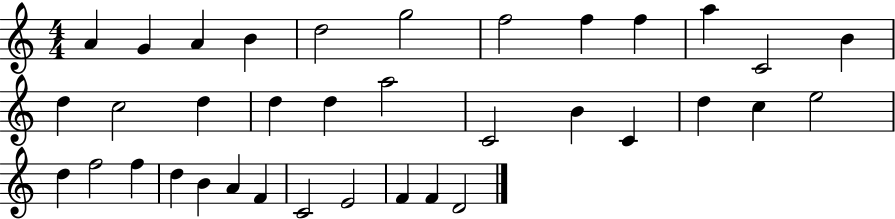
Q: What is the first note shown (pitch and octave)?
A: A4